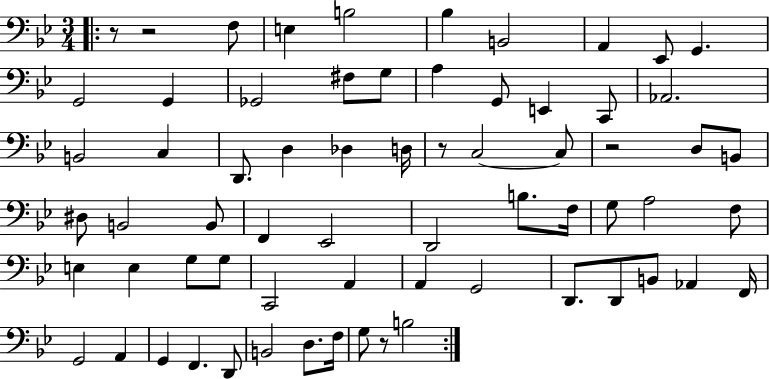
R/e R/h F3/e E3/q B3/h Bb3/q B2/h A2/q Eb2/e G2/q. G2/h G2/q Gb2/h F#3/e G3/e A3/q G2/e E2/q C2/e Ab2/h. B2/h C3/q D2/e. D3/q Db3/q D3/s R/e C3/h C3/e R/h D3/e B2/e D#3/e B2/h B2/e F2/q Eb2/h D2/h B3/e. F3/s G3/e A3/h F3/e E3/q E3/q G3/e G3/e C2/h A2/q A2/q G2/h D2/e. D2/e B2/e Ab2/q F2/s G2/h A2/q G2/q F2/q. D2/e B2/h D3/e. F3/s G3/e R/e B3/h